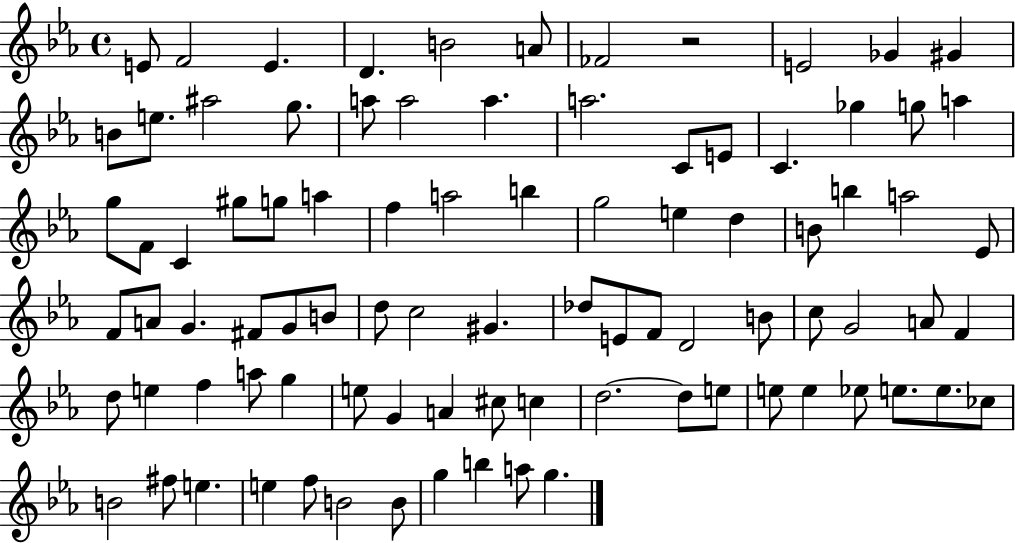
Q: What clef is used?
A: treble